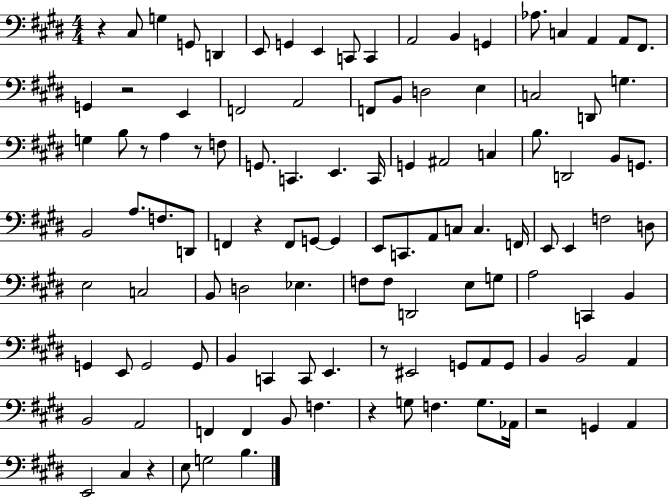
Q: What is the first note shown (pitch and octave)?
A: C#3